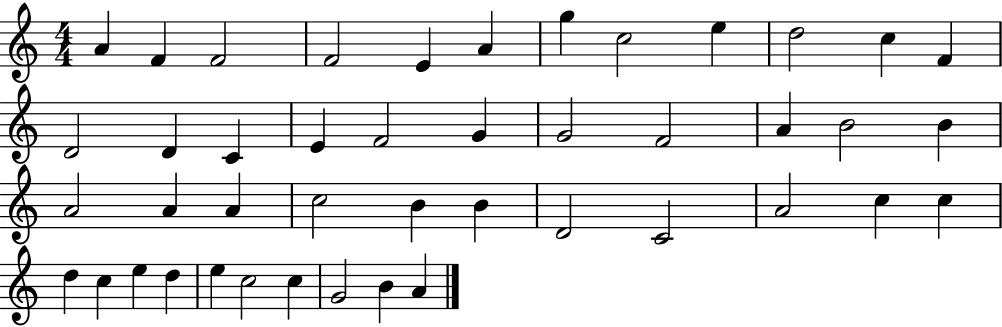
A4/q F4/q F4/h F4/h E4/q A4/q G5/q C5/h E5/q D5/h C5/q F4/q D4/h D4/q C4/q E4/q F4/h G4/q G4/h F4/h A4/q B4/h B4/q A4/h A4/q A4/q C5/h B4/q B4/q D4/h C4/h A4/h C5/q C5/q D5/q C5/q E5/q D5/q E5/q C5/h C5/q G4/h B4/q A4/q